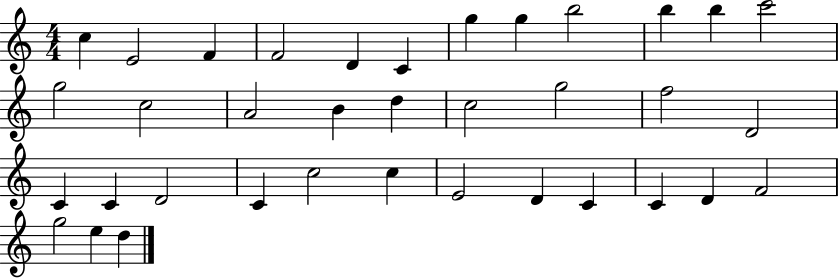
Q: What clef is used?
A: treble